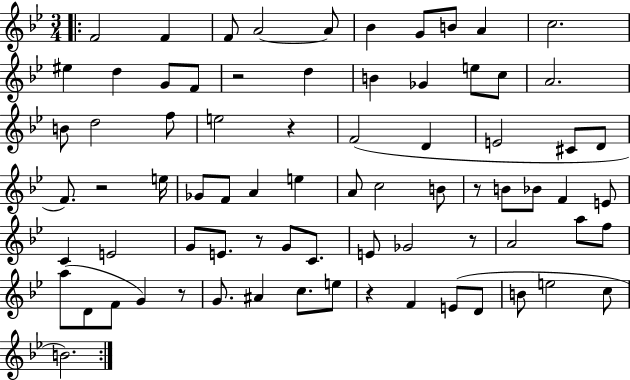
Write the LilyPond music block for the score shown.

{
  \clef treble
  \numericTimeSignature
  \time 3/4
  \key bes \major
  \repeat volta 2 { \bar ".|:" f'2 f'4 | f'8 a'2~ a'8 | bes'4 g'8 b'8 a'4 | c''2. | \break eis''4 d''4 g'8 f'8 | r2 d''4 | b'4 ges'4 e''8 c''8 | a'2. | \break b'8 d''2 f''8 | e''2 r4 | f'2( d'4 | e'2 cis'8 d'8 | \break f'8.) r2 e''16 | ges'8 f'8 a'4 e''4 | a'8 c''2 b'8 | r8 b'8 bes'8 f'4 e'8 | \break c'4 e'2 | g'8 e'8. r8 g'8 c'8. | e'8 ges'2 r8 | a'2 a''8 f''8 | \break a''8( d'8 f'8 g'4) r8 | g'8. ais'4 c''8. e''8 | r4 f'4 e'8( d'8 | b'8 e''2 c''8 | \break b'2.) | }
}